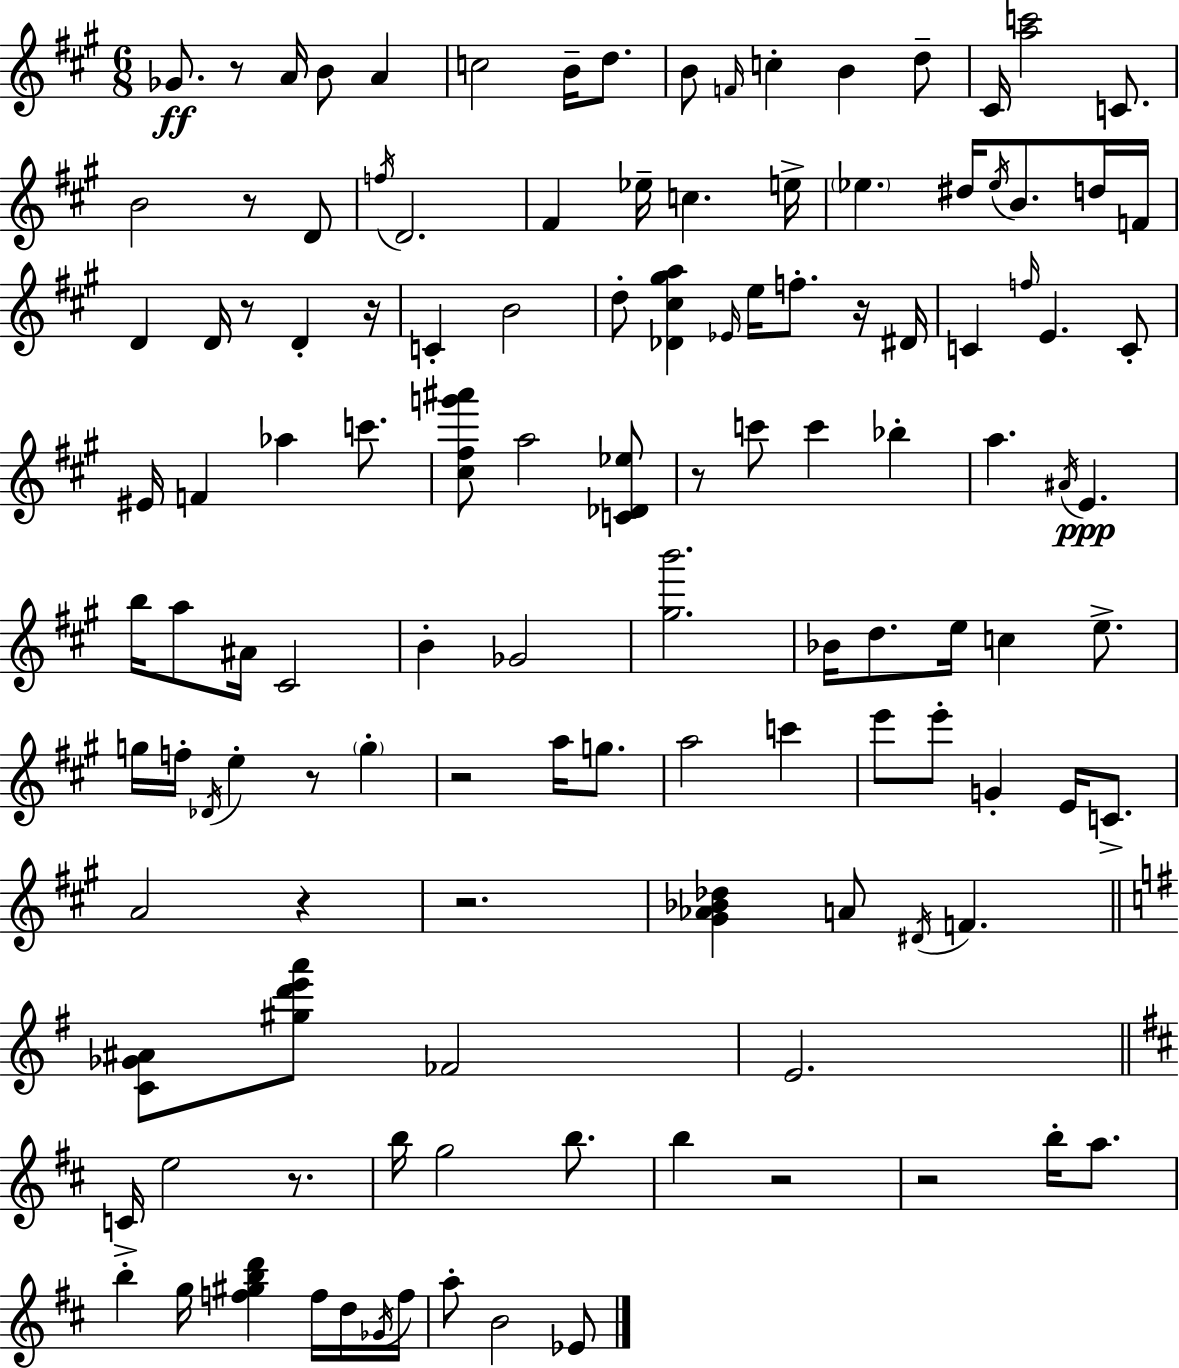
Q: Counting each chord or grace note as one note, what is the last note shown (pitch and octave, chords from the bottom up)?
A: Eb4